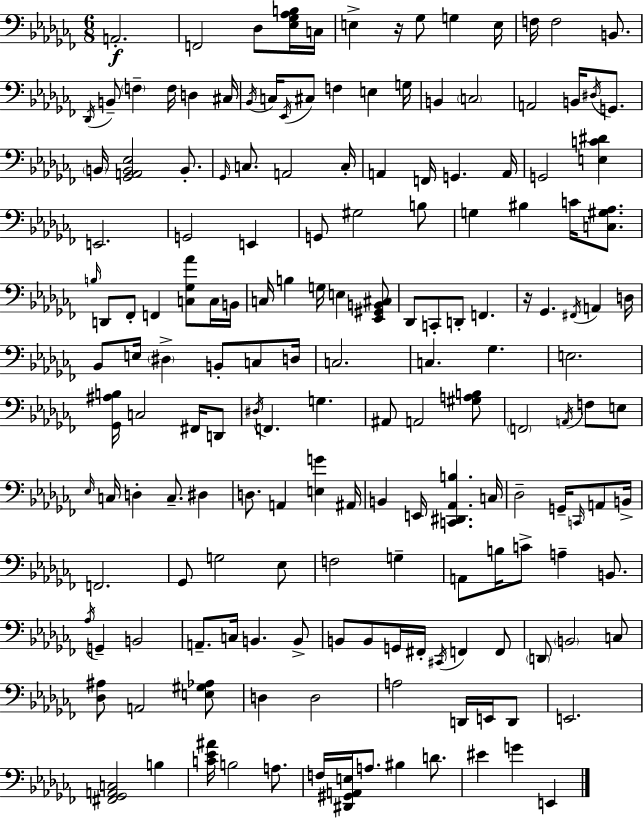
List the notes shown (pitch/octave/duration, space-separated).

A2/h. F2/h Db3/e [Eb3,Gb3,Ab3,B3]/s C3/s E3/q R/s Gb3/e G3/q E3/s F3/s F3/h B2/e. {Db2/s} B2/e F3/q F3/s D3/q C#3/s {Bb2/s} C3/s {Eb2/s} C#3/e F3/q E3/q G3/s B2/q C3/h A2/h B2/s {D#3/s} G2/e. B2/s [Gb2,A2,B2,Eb3]/h B2/e. {Gb2/s} C3/e. A2/h C3/s A2/q F2/s G2/q. A2/s G2/h [E3,C4,D#4]/q E2/h. G2/h E2/q G2/e G#3/h B3/e G3/q B#3/q C4/s [C3,G#3,Ab3]/e. {B3/s} D2/e Fb2/e F2/q [C3,Gb3,Ab4]/e C3/s B2/s C3/s B3/q G3/s E3/q [Eb2,G#2,B2,C#3]/e Db2/e C2/e D2/e F2/q. R/s Gb2/q. {F#2/s} A2/q D3/s Bb2/e E3/s D#3/q B2/e C3/e D3/s C3/h. C3/q. Gb3/q. E3/h. [Gb2,A#3,B3]/s C3/h F#2/s D2/e {D#3/s} F2/q. G3/q. A#2/e A2/h [G#3,A3,B3]/e F2/h {A2/s} F3/e E3/e {Eb3/s} C3/s D3/q C3/e. D#3/q D3/e. A2/q [E3,G4]/q A#2/s B2/q E2/s [C2,D#2,Ab2,B3]/q. C3/s Db3/h G2/s {C2/s} A2/e B2/s F2/h. Gb2/e G3/h Eb3/e F3/h G3/q A2/e B3/s C4/e A3/q B2/e. {Ab3/s} G2/q B2/h A2/e. C3/s B2/q. B2/e B2/e B2/e G2/s F#2/s {C#2/s} F2/q F2/e D2/e B2/h C3/e [Db3,A#3]/e A2/h [E3,G#3,Ab3]/e D3/q D3/h A3/h D2/s E2/s D2/e E2/h. [F#2,Gb2,A2,C3]/h B3/q [C4,Eb4,A#4]/s B3/h A3/e. F3/s [D#2,G#2,A2,E3]/s A3/e. B#3/q D4/e. E#4/q G4/q E2/q